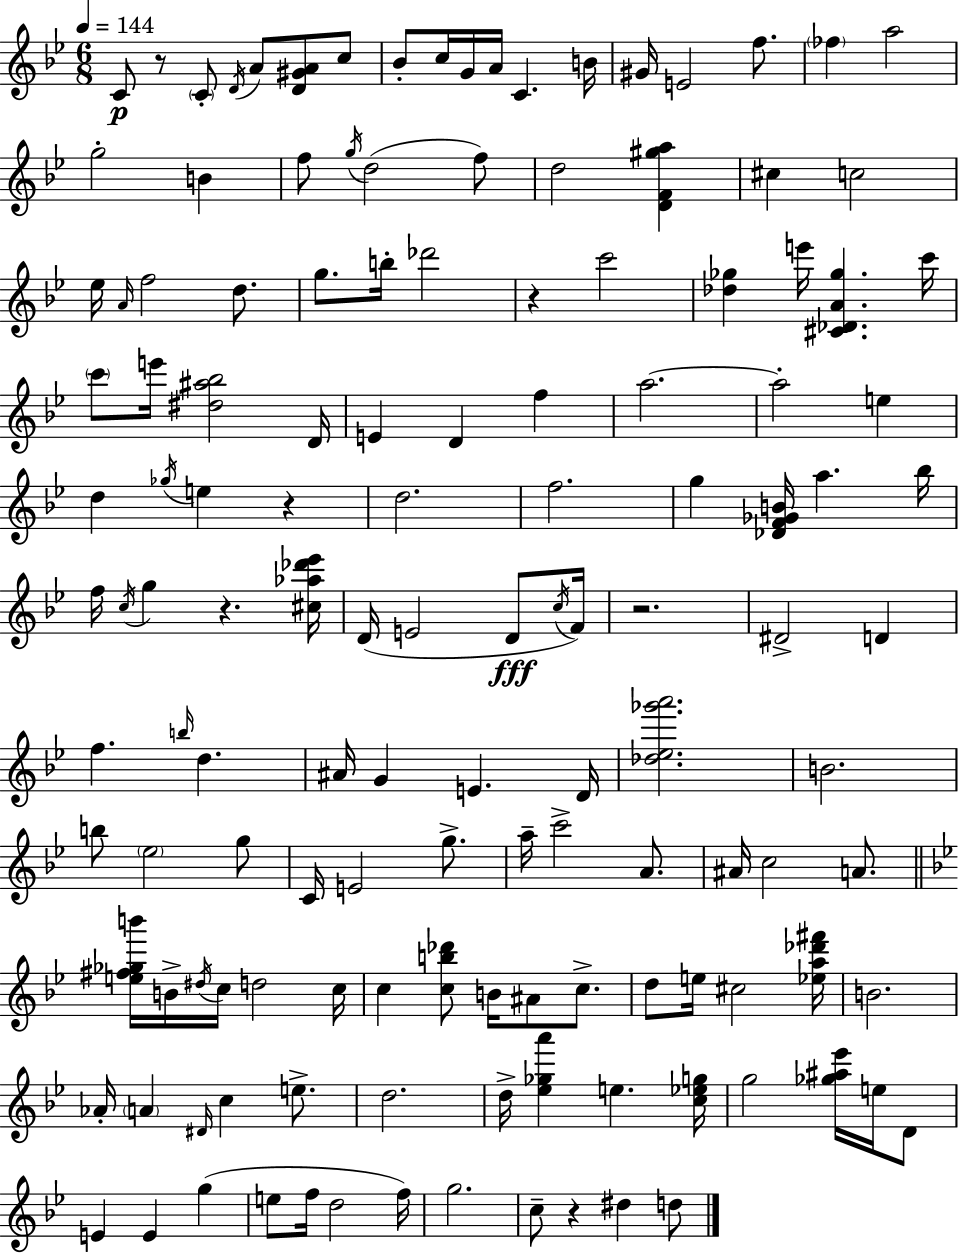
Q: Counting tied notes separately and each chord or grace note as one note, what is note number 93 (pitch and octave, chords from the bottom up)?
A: D#5